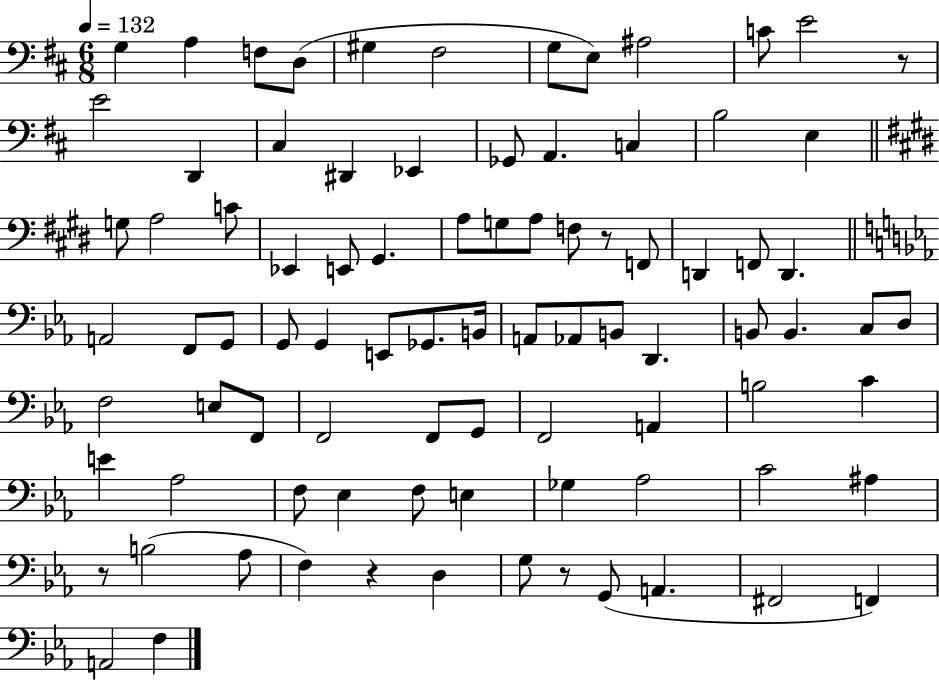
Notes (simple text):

G3/q A3/q F3/e D3/e G#3/q F#3/h G3/e E3/e A#3/h C4/e E4/h R/e E4/h D2/q C#3/q D#2/q Eb2/q Gb2/e A2/q. C3/q B3/h E3/q G3/e A3/h C4/e Eb2/q E2/e G#2/q. A3/e G3/e A3/e F3/e R/e F2/e D2/q F2/e D2/q. A2/h F2/e G2/e G2/e G2/q E2/e Gb2/e. B2/s A2/e Ab2/e B2/e D2/q. B2/e B2/q. C3/e D3/e F3/h E3/e F2/e F2/h F2/e G2/e F2/h A2/q B3/h C4/q E4/q Ab3/h F3/e Eb3/q F3/e E3/q Gb3/q Ab3/h C4/h A#3/q R/e B3/h Ab3/e F3/q R/q D3/q G3/e R/e G2/e A2/q. F#2/h F2/q A2/h F3/q